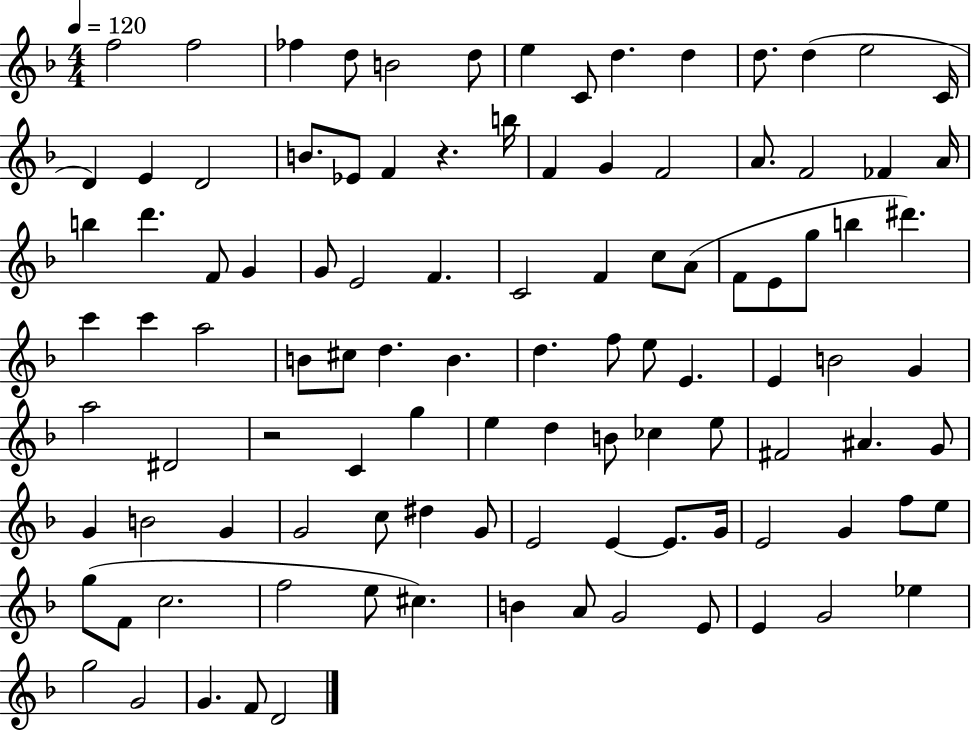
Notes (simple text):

F5/h F5/h Fb5/q D5/e B4/h D5/e E5/q C4/e D5/q. D5/q D5/e. D5/q E5/h C4/s D4/q E4/q D4/h B4/e. Eb4/e F4/q R/q. B5/s F4/q G4/q F4/h A4/e. F4/h Fb4/q A4/s B5/q D6/q. F4/e G4/q G4/e E4/h F4/q. C4/h F4/q C5/e A4/e F4/e E4/e G5/e B5/q D#6/q. C6/q C6/q A5/h B4/e C#5/e D5/q. B4/q. D5/q. F5/e E5/e E4/q. E4/q B4/h G4/q A5/h D#4/h R/h C4/q G5/q E5/q D5/q B4/e Cb5/q E5/e F#4/h A#4/q. G4/e G4/q B4/h G4/q G4/h C5/e D#5/q G4/e E4/h E4/q E4/e. G4/s E4/h G4/q F5/e E5/e G5/e F4/e C5/h. F5/h E5/e C#5/q. B4/q A4/e G4/h E4/e E4/q G4/h Eb5/q G5/h G4/h G4/q. F4/e D4/h